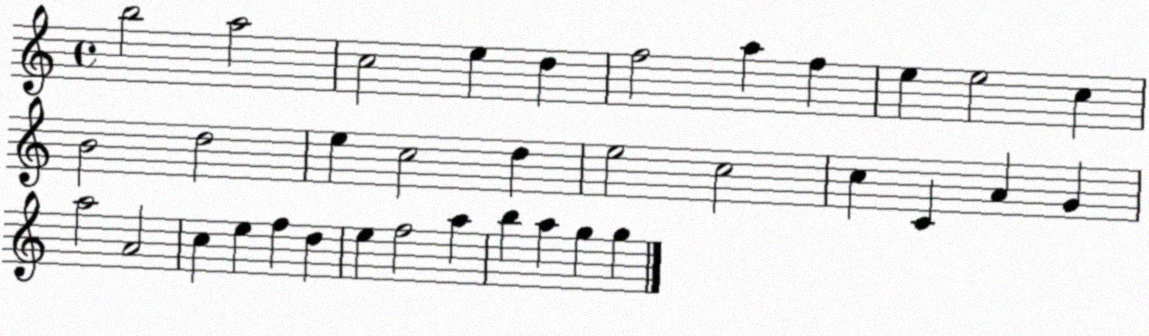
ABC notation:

X:1
T:
M:C
L:1/8
K:C
b4 a4 | c4 e2 d2 | f4 a2 f2 | e2 e4 c2 |
B4 d4 | e2 c4 d2 | e4 c4 | c2 C2 A2 G2 |
a4 A4 | c2 e2 f2 d2 | e2 f4 a2 | b2 a2 g2 g2 |]